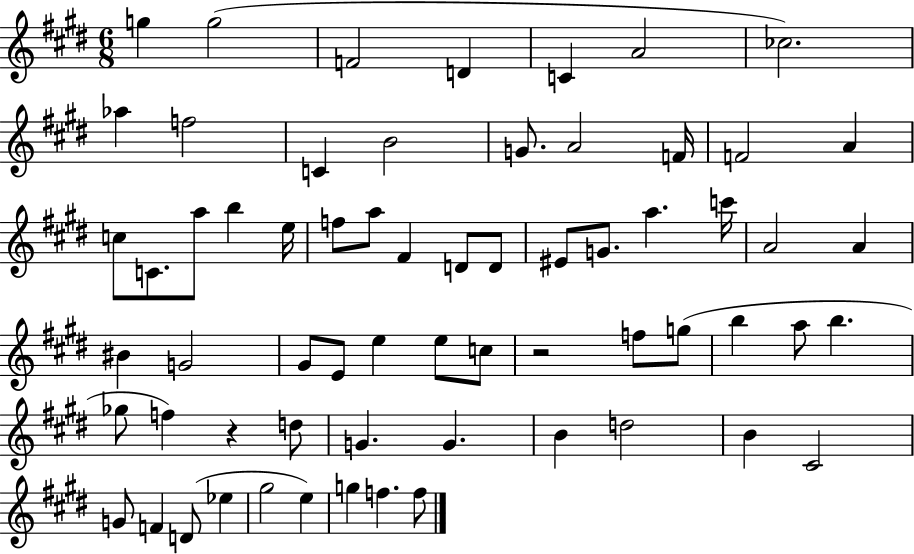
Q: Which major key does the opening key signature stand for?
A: E major